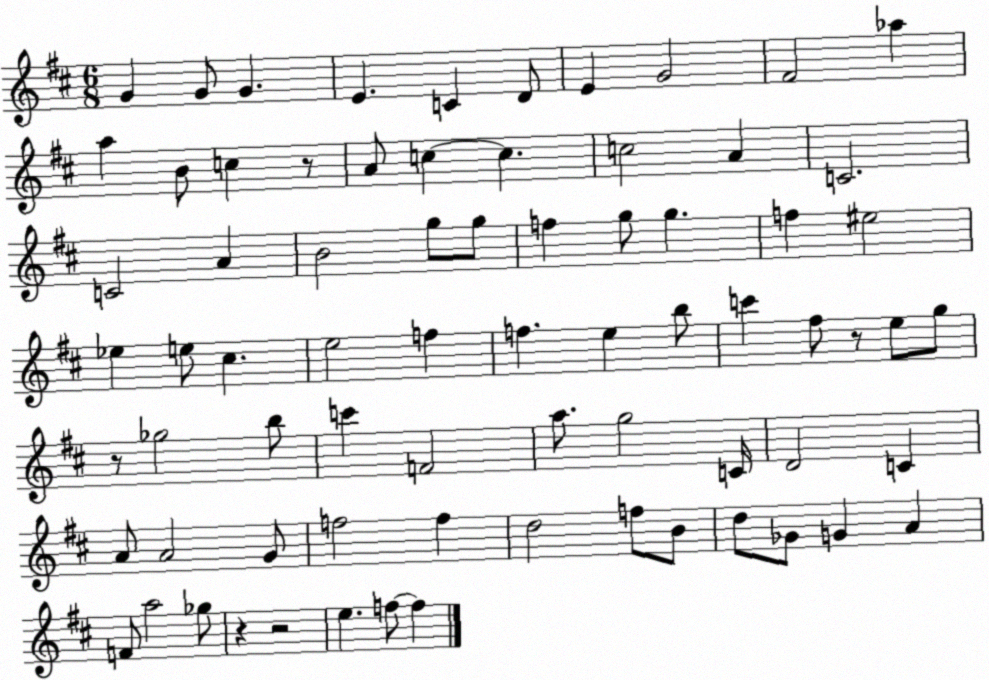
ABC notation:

X:1
T:
M:6/8
L:1/8
K:D
G2 G G3 | E3 =C2 D | E2 G4 | F4 _a2 |
a2 B =c2 z | A =c2- =c3 | =c4 A2 | =C6 |
=C4 A2 | B4 g g | =f2 g g3 | =f2 ^e4 |
_e2 =e c3 | e4 =f2 | =f3 e2 b | =c'2 f z e g |
z _g4 b | =c'2 =F4 | a3/2 g4 =C/2 | D4 =C2 |
A A4 G | =f4 =f2 | d4 =f B | d _G =G2 A2 |
=F a4 _g | z2 z4 | e3 =f- =f2 |]